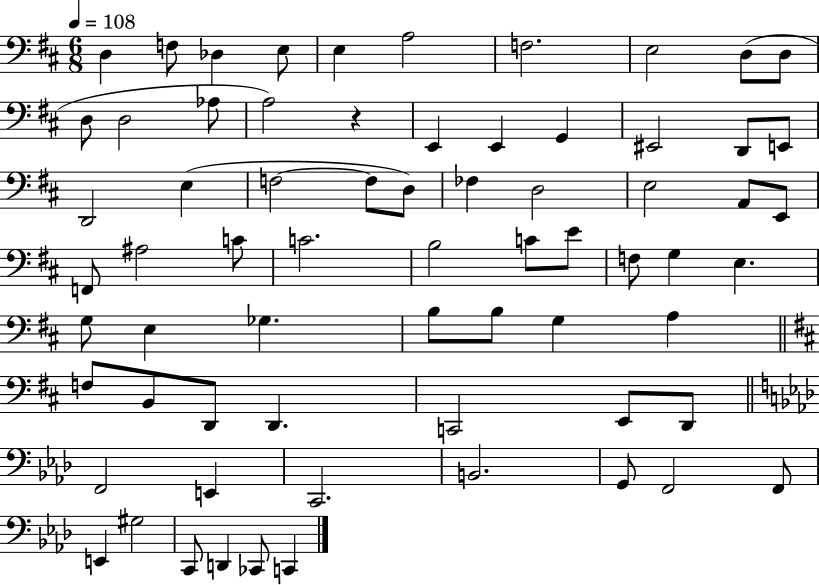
{
  \clef bass
  \numericTimeSignature
  \time 6/8
  \key d \major
  \tempo 4 = 108
  d4 f8 des4 e8 | e4 a2 | f2. | e2 d8( d8 | \break d8 d2 aes8 | a2) r4 | e,4 e,4 g,4 | eis,2 d,8 e,8 | \break d,2 e4( | f2~ f8 d8) | fes4 d2 | e2 a,8 e,8 | \break f,8 ais2 c'8 | c'2. | b2 c'8 e'8 | f8 g4 e4. | \break g8 e4 ges4. | b8 b8 g4 a4 | \bar "||" \break \key d \major f8 b,8 d,8 d,4. | c,2 e,8 d,8 | \bar "||" \break \key f \minor f,2 e,4 | c,2. | b,2. | g,8 f,2 f,8 | \break e,4 gis2 | c,8 d,4 ces,8 c,4 | \bar "|."
}